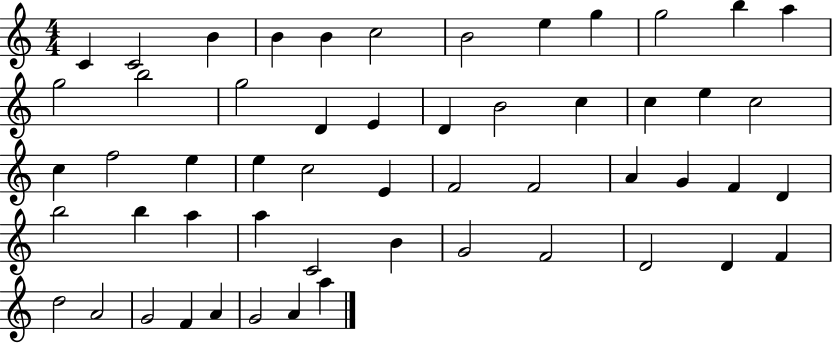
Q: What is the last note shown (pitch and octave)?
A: A5